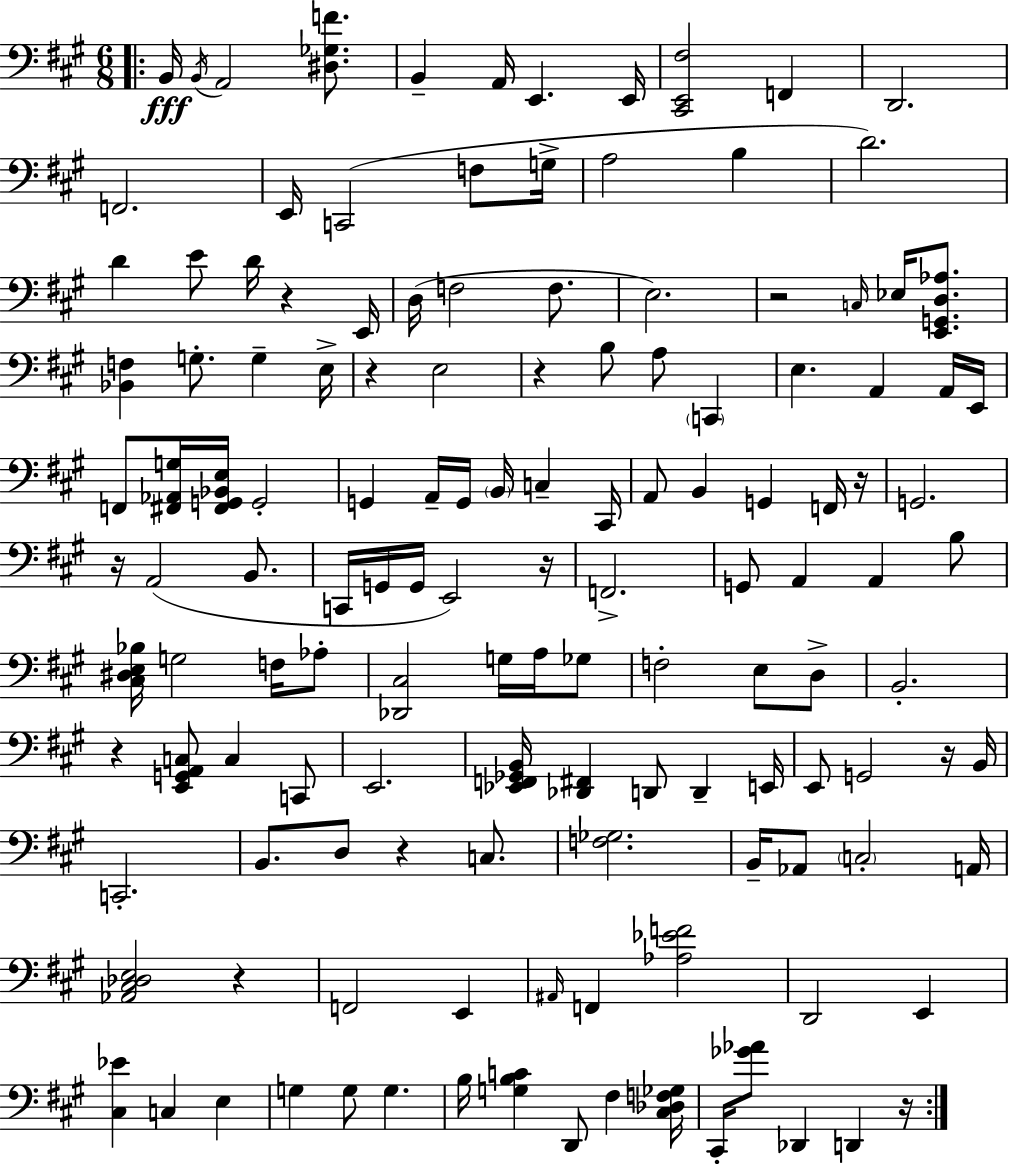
X:1
T:
M:6/8
L:1/8
K:A clef=bass
|: !fff!B,,/2 {/B,,/2} A,,4 [^D,_G,=F]3/2 | !tenuto!B,,2 A,,/2 E,,3 E,,/2 | [C,,E,,F,]4 =F,,2 | D,,6 |
=F,,6 | E,,/2 (=C,,4 =F, !accent!=G,/2 | A,4 B,2 | D6) |
D2 E D/2 z2 E,,/2 | (D,/2 =F,4 =F,3/2 | E,6) | z4 {=C,/2} _E,/2 [=E,,=G,,D,_A,]3/2 |
[_B,,=F,]2 .=G,3/2 !tenuto!=G,2 !accent!E,/2 | z2 E,4 | z2 B, A, =C,,2 | E,3 A,,2 A,,/2 E,,/2 |
=F,, [^F,,_A,,=G,]/2 [^F,,=G,,_B,,E,]/2 .=G,,4 | =G,,2 !tenuto!A,,/2 =G,,/2 B,,/2 !tenuto!=C,2 ^C,,/2 | A,, B,,2 =G,,2 =F,,/2 z/2 | =G,,6 |
z/2 (A,,4 B,,3/2 | =C,,/2 =G,,/2 =G,,/2 E,,4) z/2 | !accent!=F,,6 | =G,, A,,2 A,,2 B, |
[C,^D,E,_B,]/2 =G,4 =F,/2 ._A, | [_D,,C,]4 =G,/2 A,/2 _G, | .=F,4 E, !accent!D, | .B,,6 |
z2 [E,,=G,,A,,=C,] =C,2 =C,, | E,,6 | [_E,,=F,,_G,,B,,]/2 [_D,,^F,,]2 =D,, !tenuto!=D,,2 =E,,/2 | E,, =G,,4 z/2 B,,/2 |
.=C,,6 | B,,3/2 D, z2 =C,3/2 | [=F,_G,]6 | !tenuto!B,,/2 _A,, .=C,4 =A,,/2 |
[_A,,C,_D,E,]4 z2 | =F,,4 E,,2 | {^A,,/2} =F,,2 [_A,_E=F]4 | D,,4 E,,2 |
[C,_E]2 =C,2 =E,2 | =G,2 =G, =G,3 | B,/2 [=G,B,=C]2 D,, F,2 [^C,_D,=F,_G,]/2 | .C,,/2 [_G_A] _D,,2 =D,,2 z/2 :|